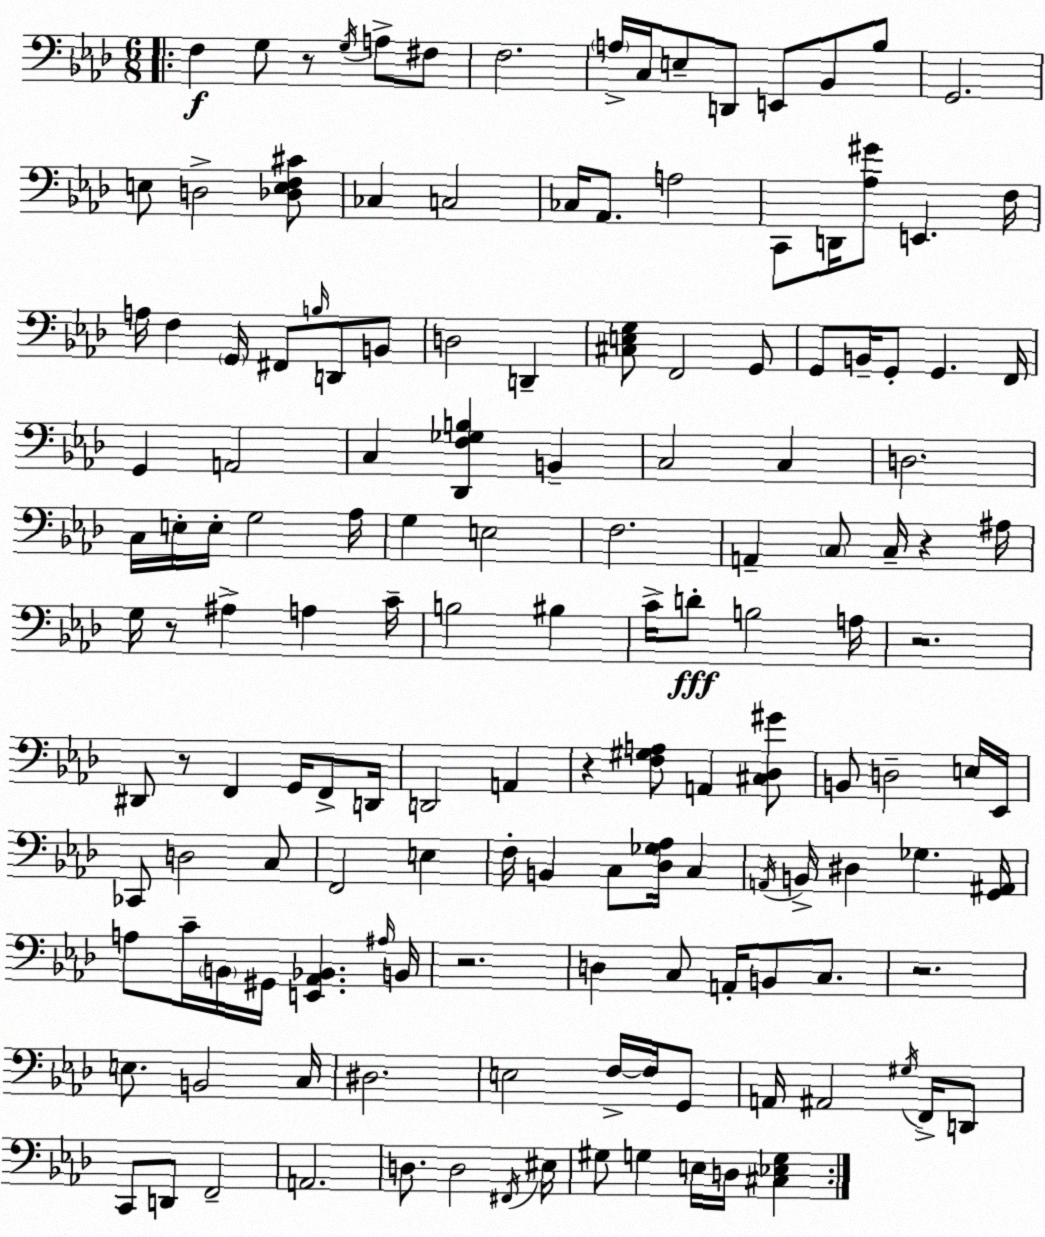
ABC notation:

X:1
T:
M:6/8
L:1/8
K:Ab clef=bass
|: !f!F,2 G, z {/G,/2} !accent!=A, ^F, | F,6 | !accent!=A,/2 C,/2 !tenuto!=E, =D,, =E,, B,, B, | G,,6 |
=E, !accent!=D,4 [_D,=E,F,^C] | _C,2 =C,4 | _C,/2 A,,3/2 =A,4 | C,, =D,,/2 [A,^G] =E,,3 F,/2 |
=A,/2 F,2 G,,/2 ^F,, {=B,/2} =D,, =B,, | =D,4 !tenuto!=D,,2 | [^C,=E,G,] F,,4 G,, | G,, !tenuto!=B,,/2 .G,, G,,3 F,,/2 |
G,,2 =A,,4 | C,2 [D,,F,_G,=B,]2 !tenuto!=B,,2 | C,4 C,2 | =D,6 |
C,/2 .=E,/2 .=E,/2 G,4 A,/2 | G,2 =E,4 | F,6 | !tenuto!=A,,2 C, !tenuto!C,/2 z2 ^A,/2 |
G,/2 z !accent!^A,2 =A,2 !tenuto!C/2 | =B,4 ^B,2 | !accent!C/2 !fff!.=D =B,4 =A,/2 | z6 |
^D,, z F,,2 G,,/2 !accent!F,, =D,,/2 | =D,,4 =A,,2 | z2 [F,^G,=A,] =A,,2 [^C,D,^G] | =B,, !tenuto!=D,4 =E,/2 _E,,/2 |
_C,, =D,4 =C, | F,,4 =E,2 | .F,/2 =B,,2 C, [D,_G,A,]/2 C,2 | {/=A,,/2} !accent!=B,,/2 ^D,2 _G,3 [=G,,^A,,]/2 |
=A, !tenuto!C/2 =B,,/2 ^G,,/2 [=E,,_A,,_B,,]3 {^A,/2} =B,,/2 | z6 | =D,2 C, .=A,,/2 =B,, C,3/2 | z6 |
=E,3/2 =B,,4 C,/2 | ^D,6 | =E,4 !accent!F,/2- F,/2 G,, | =A,,/2 ^A,,4 {/^G,/2} !accent!F,,/2 =D,, |
C,, =D,, !tenuto!F,,4 | =A,,6 | =D,3/2 =D,4 {/^F,,/2} ^E,/2 | ^G, =G,2 =E,/2 =D,/2 [^C,_E,=G,]2 :|